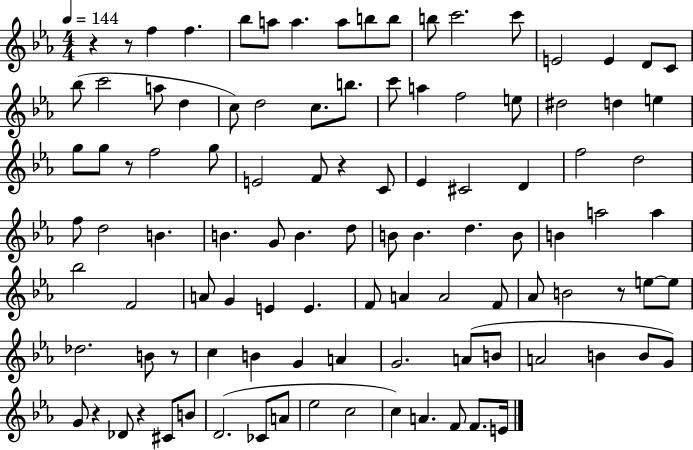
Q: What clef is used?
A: treble